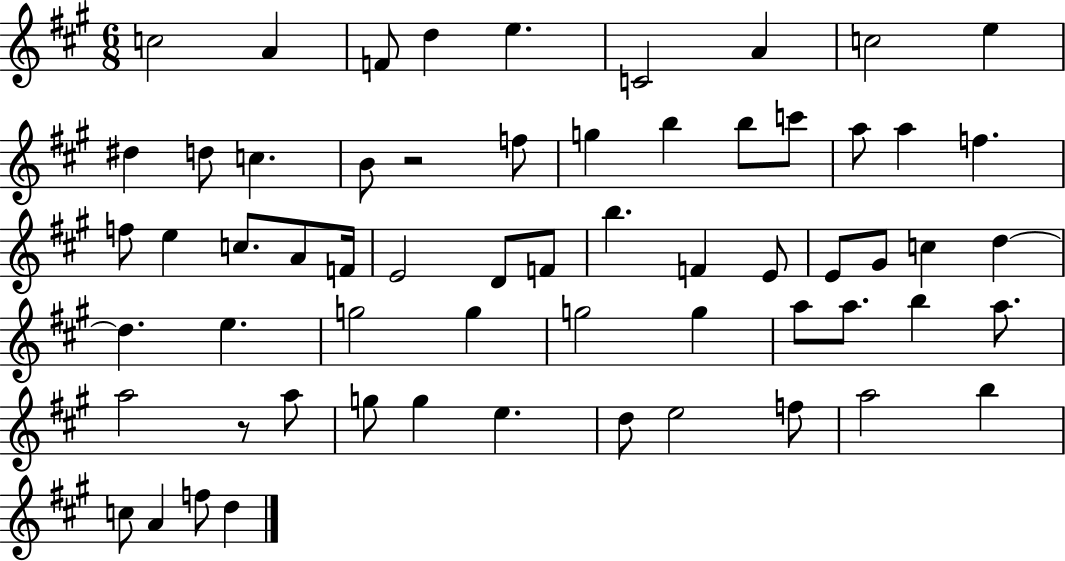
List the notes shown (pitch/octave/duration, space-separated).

C5/h A4/q F4/e D5/q E5/q. C4/h A4/q C5/h E5/q D#5/q D5/e C5/q. B4/e R/h F5/e G5/q B5/q B5/e C6/e A5/e A5/q F5/q. F5/e E5/q C5/e. A4/e F4/s E4/h D4/e F4/e B5/q. F4/q E4/e E4/e G#4/e C5/q D5/q D5/q. E5/q. G5/h G5/q G5/h G5/q A5/e A5/e. B5/q A5/e. A5/h R/e A5/e G5/e G5/q E5/q. D5/e E5/h F5/e A5/h B5/q C5/e A4/q F5/e D5/q